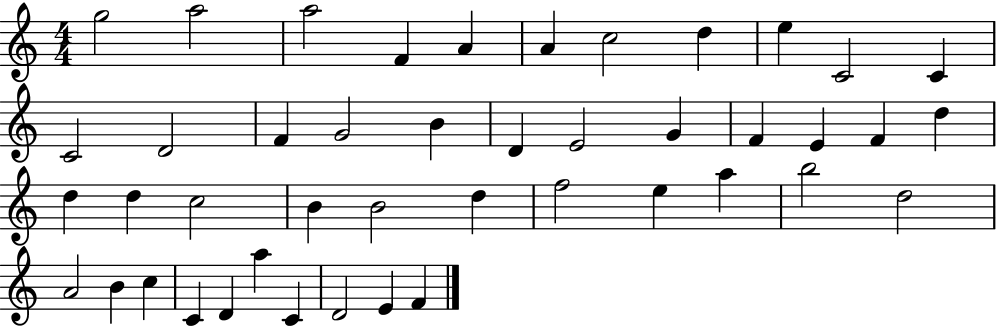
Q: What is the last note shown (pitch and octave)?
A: F4